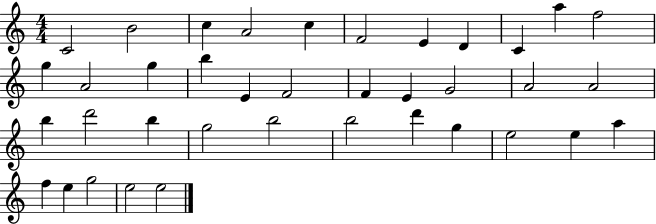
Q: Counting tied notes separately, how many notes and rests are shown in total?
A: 38